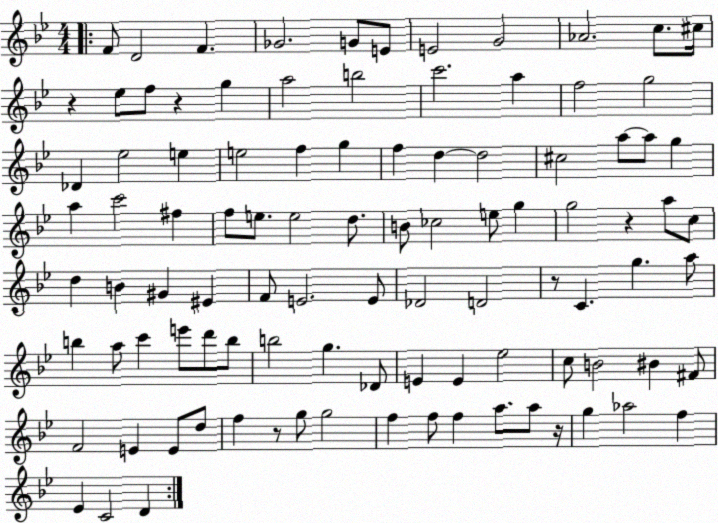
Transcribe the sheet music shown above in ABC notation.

X:1
T:
M:4/4
L:1/8
K:Bb
|: F D4 F3 | _G6 =G =E | =E4 G4 | _A6 c3/2 ^c/2 |
z2 e f z2 g2 | a4 =b4 | c'6 a2 | f4 g4 |
_D2 e4 =e2 | =e4 f2 g2 | f2 d2- d4 | ^c4 a- a g2 |
a2 c'4 ^f2 | f =e3/2 =e4 d3/2 | =B _c4 =e g2 | g4 z2 a c |
d2 =B2 ^G2 ^E2 | F =E6 =E | _D4 =D4 | z C3 g3 a |
=b2 a c'2 =e' d' =b | =b4 g3 _D | =E2 =E2 _e4 | c =B4 ^B2 ^F |
F4 =E2 =E d | f2 z g g4 | f2 f f2 a3/2 a z/2 | g2 _a4 f2 |
E2 C4 D2 :|